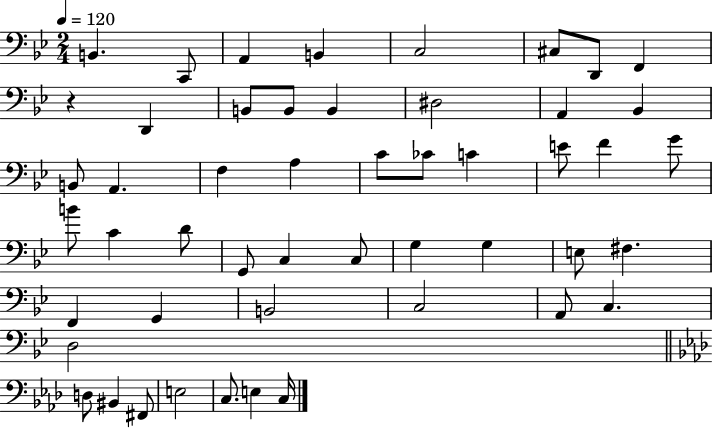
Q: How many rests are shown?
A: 1